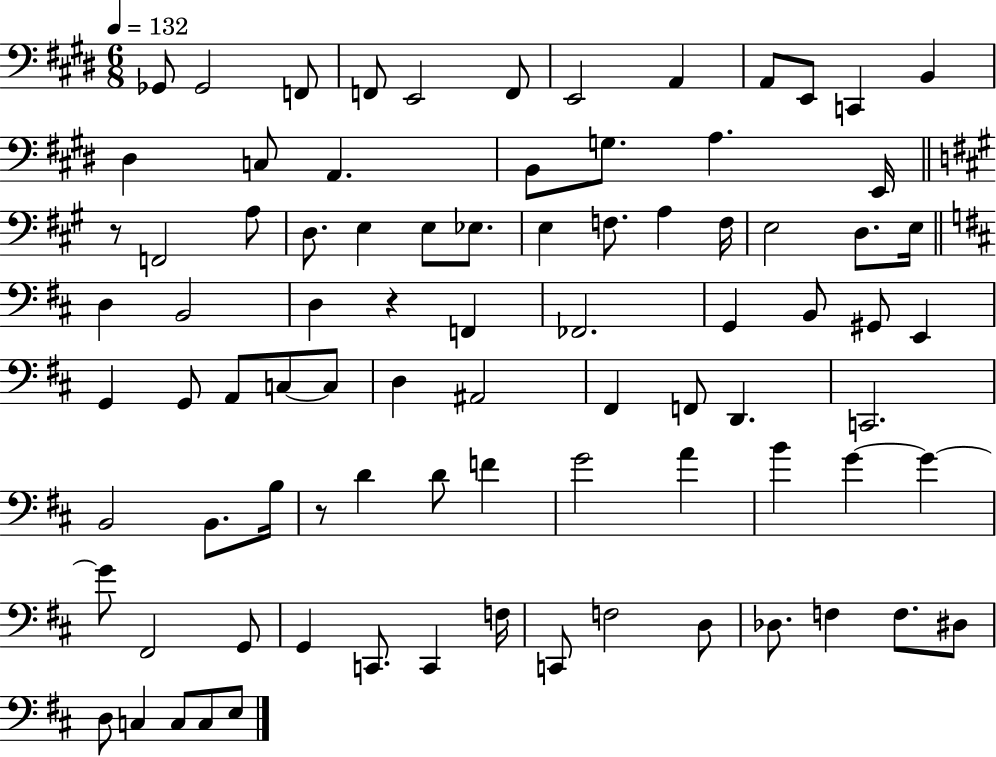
Gb2/e Gb2/h F2/e F2/e E2/h F2/e E2/h A2/q A2/e E2/e C2/q B2/q D#3/q C3/e A2/q. B2/e G3/e. A3/q. E2/s R/e F2/h A3/e D3/e. E3/q E3/e Eb3/e. E3/q F3/e. A3/q F3/s E3/h D3/e. E3/s D3/q B2/h D3/q R/q F2/q Fb2/h. G2/q B2/e G#2/e E2/q G2/q G2/e A2/e C3/e C3/e D3/q A#2/h F#2/q F2/e D2/q. C2/h. B2/h B2/e. B3/s R/e D4/q D4/e F4/q G4/h A4/q B4/q G4/q G4/q G4/e F#2/h G2/e G2/q C2/e. C2/q F3/s C2/e F3/h D3/e Db3/e. F3/q F3/e. D#3/e D3/e C3/q C3/e C3/e E3/e